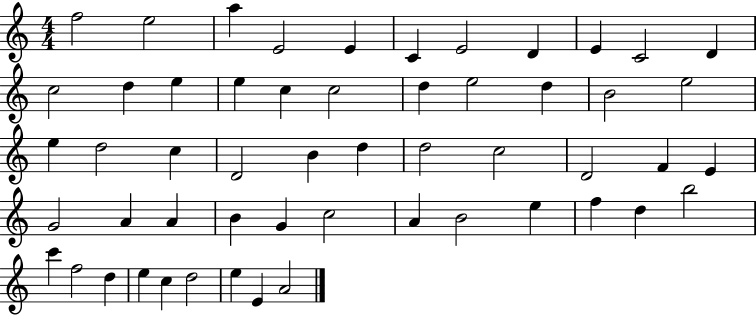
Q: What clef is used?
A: treble